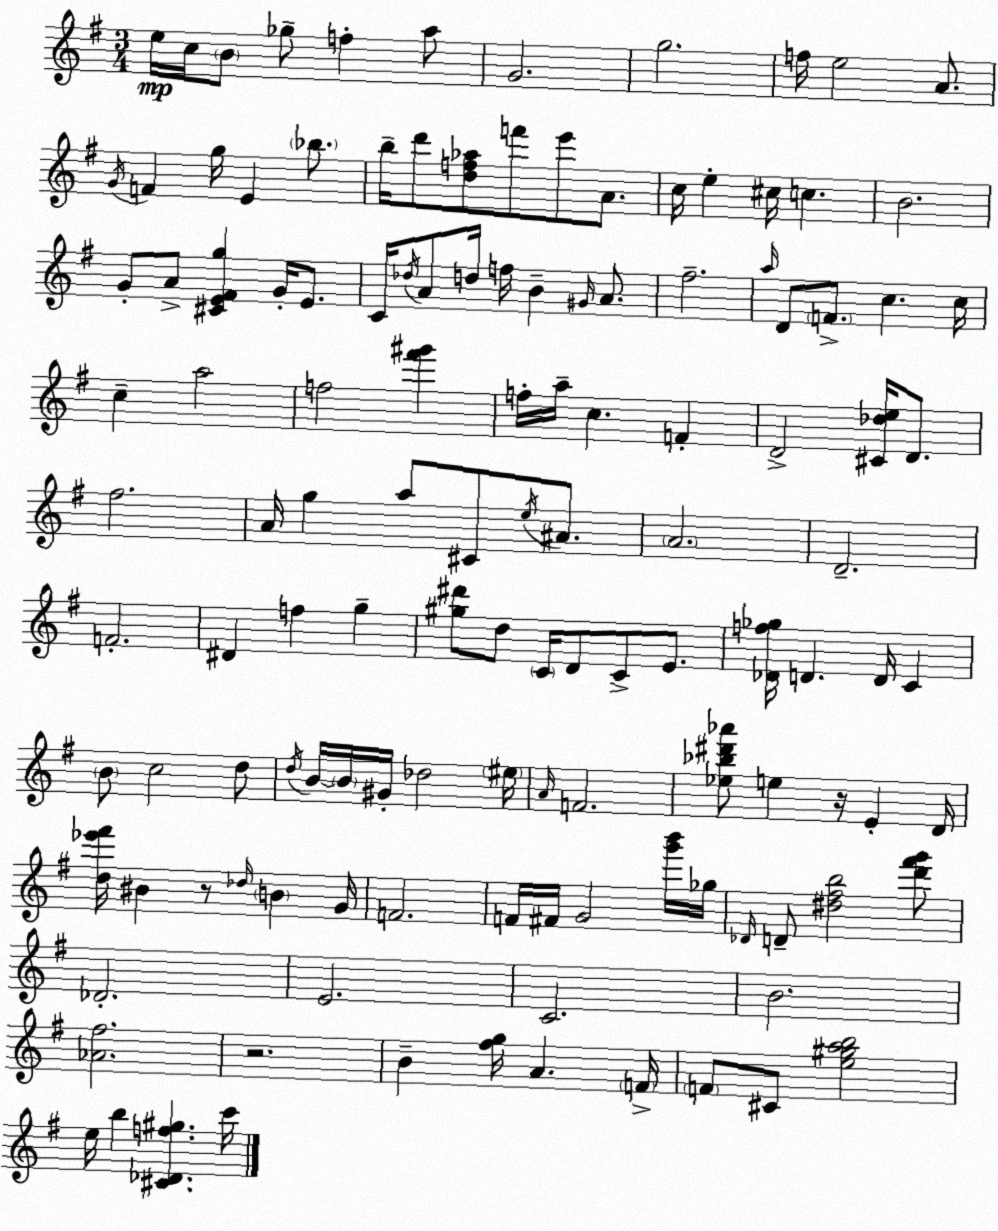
X:1
T:
M:3/4
L:1/8
K:Em
!mp!e/2 c/2 B !tenuto!_g .=f2 a | G6 | g6 | =f/2 e4 A3/2 |
{/G/2} =F2 g/2 E2 _b3/2 | !tenuto!b/2 d' [d=f_a] =f' e' =A3/2 | c/2 .e2 ^c/2 =c3 | B6 |
.G !accent!A [^CEFg]2 .G/2 E3/2 | C/2 {/_d/2} A =d/2 =f/2 !tenuto!B2 {^G/2} A3/2 | !tenuto!f6 | {a/2} D !accent!=F3/2 c3 c/2 |
!tenuto!c2 a4 | =f4 [^f'^g']2 | .=f/2 !tenuto!a/2 c3 .=F2 | !accent!D4 [^C_de]/2 =D3/2 |
f6 | A/2 g2 a ^C {/e/2} ^A3/2 | A6 | !tenuto!D6 |
.=F6 | ^D2 =f2 !tenuto!g2 | [^g^d'] =d C/2 =D !accent!C E3/2 | [_D=f_g]/2 =D3 =D/2 C2 |
B c4 d | {/d/2} B/2- B/2 .^G/2 _d4 ^e/2 | {A/2} =F6 | [_e_b^d'_a'] =e2 z/2 .=E2 =D/2 |
[d_e'f']/2 ^B2 z {_d/2} =B2 G/2 | =F6 | =F/2 ^F/2 G4 [g'b']/2 _g/2 | {_D/2} !tenuto!=D [^dfb]4 [=d'f'g'] |
._D6 | E6 | C6 | B6 |
[_Af]6 | z6 | !tenuto!B2 [fg]/2 A3 !accent!=F/2 | =F ^C [e^gab]4 |
e/2 b2 [^C_D=f^g]3 =c'/2 |]